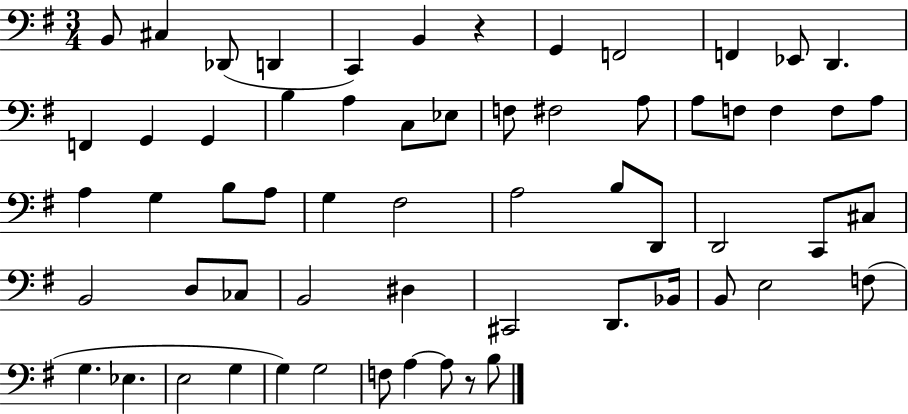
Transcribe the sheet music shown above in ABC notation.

X:1
T:
M:3/4
L:1/8
K:G clef=bass
B,, ^C,2 (_D,, =D,,2 | C,,2) B,,2 z2 | G,,2 =F,,4 | =F,,2 _E,, D,,3 |
=F,,2 G,,2 G,,2 | B,2 A,2 C, _E, | =F, ^F,4 A, | A, =F, =F,2 =F, A, |
A,2 G,2 B, A, | G,2 F,4 | A,4 B, D,, | D,,4 C,, ^C, |
B,,4 D, _C, | B,,4 ^D,2 | ^C,,4 D,,3/2 _B,,/2 | B,, E,4 (=F, |
G,3 _E,3 | E,4 G,2 | G,2) G,4 | =F, A,2- A, z B, |]